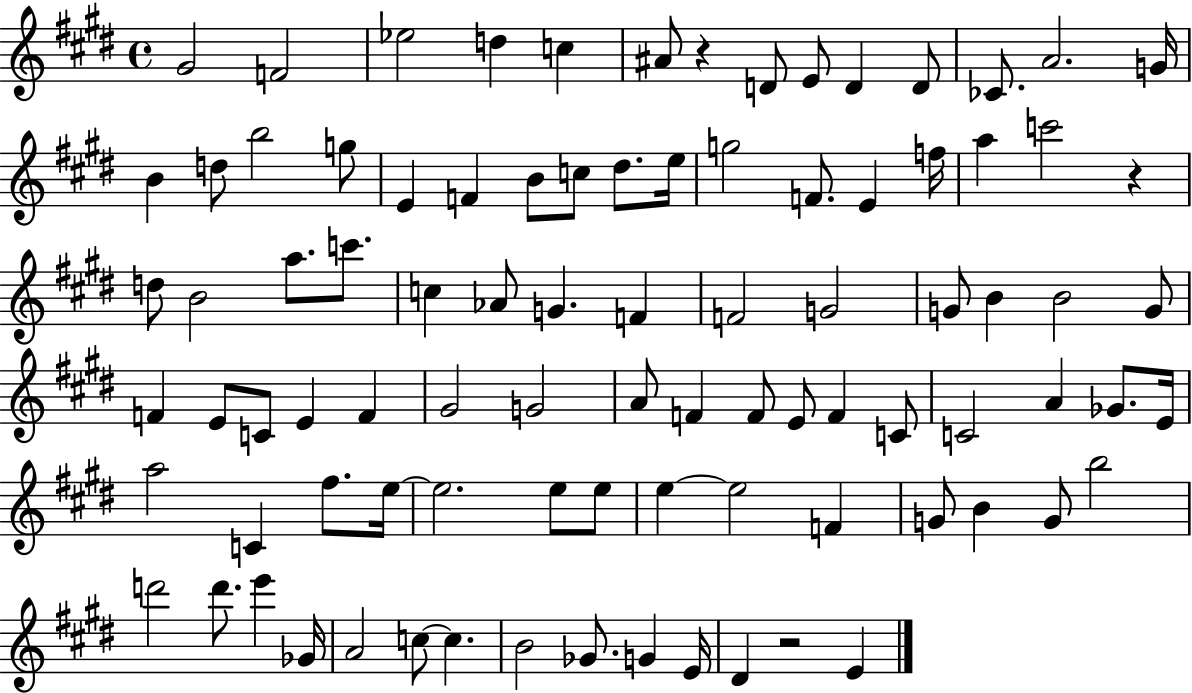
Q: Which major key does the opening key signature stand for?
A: E major